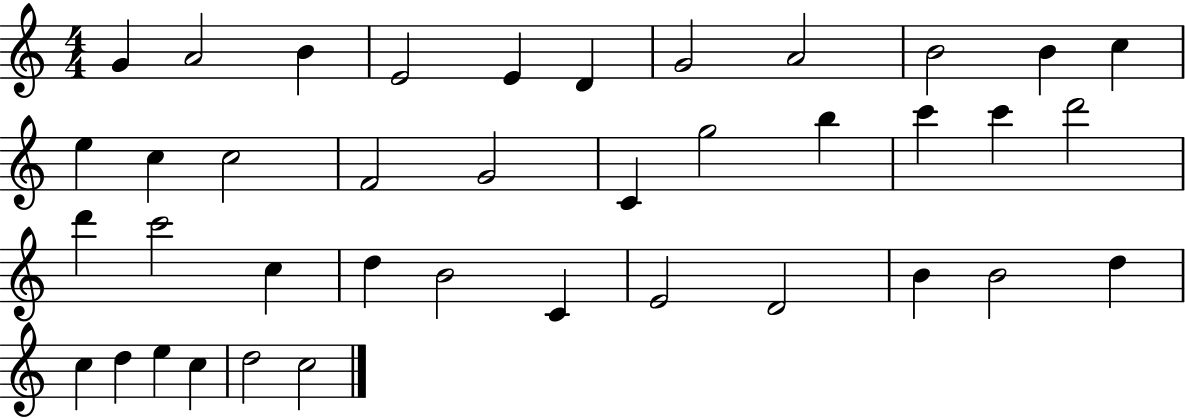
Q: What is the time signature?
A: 4/4